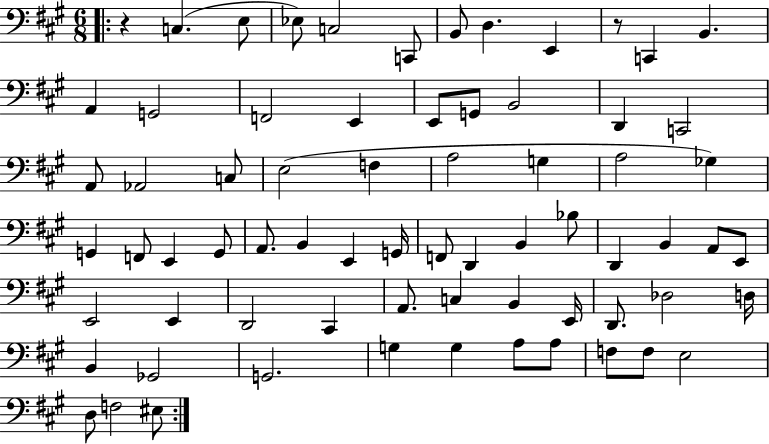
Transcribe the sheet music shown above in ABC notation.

X:1
T:
M:6/8
L:1/8
K:A clef=bass
|: z2 (=C,3 E, | _E,) =C,4 =C,, | B,, D,3 E,,2 | z =C,,2 B,,3 |
A,,2 =G,,4 | =F,,4 E,,2 | E,, =G,, B,,4 | D,,2 =C,,4 |
A,, _A,,4 =C, | (E,4 =F,2 | A,4 =G,2 | A,4 _G,2) |
=G,,2 =F,, E,,2 =G,, | A,,3/2 B,,2 E,,2 =G,,/2 | =F,, D,,2 B,,2 _B, | D,,2 B,,2 A,, E,, |
E,,4 E,,2 | D,,4 C,,2 | A,,3/2 =C,2 B,,2 E,,/2 | D,,3/2 _D,4 =D,/2 |
B,,2 _G,,4 | =G,,6 | =G,2 =G,2 A, A, | =F, =F, E,4 |
D, =F,4 ^E, :|